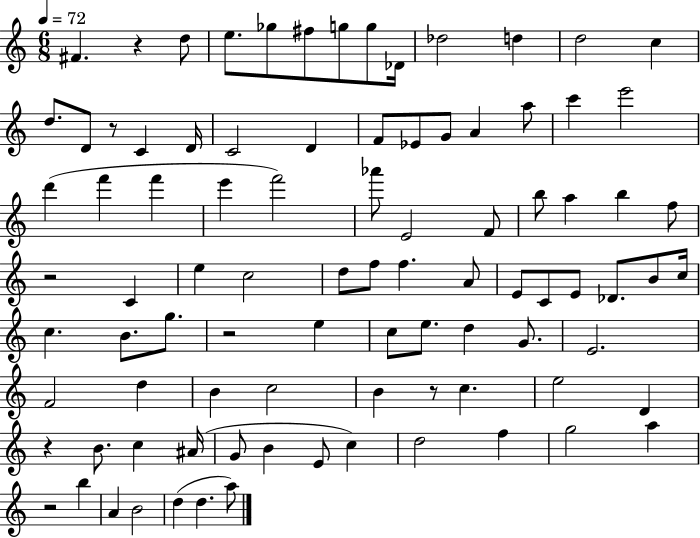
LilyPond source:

{
  \clef treble
  \numericTimeSignature
  \time 6/8
  \key c \major
  \tempo 4 = 72
  fis'4. r4 d''8 | e''8. ges''8 fis''8 g''8 g''8 des'16 | des''2 d''4 | d''2 c''4 | \break d''8. d'8 r8 c'4 d'16 | c'2 d'4 | f'8 ees'8 g'8 a'4 a''8 | c'''4 e'''2 | \break d'''4( f'''4 f'''4 | e'''4 f'''2) | aes'''8 e'2 f'8 | b''8 a''4 b''4 f''8 | \break r2 c'4 | e''4 c''2 | d''8 f''8 f''4. a'8 | e'8 c'8 e'8 des'8. b'8 c''16 | \break c''4. b'8. g''8. | r2 e''4 | c''8 e''8. d''4 g'8. | e'2. | \break f'2 d''4 | b'4 c''2 | b'4 r8 c''4. | e''2 d'4 | \break r4 b'8. c''4 ais'16( | g'8 b'4 e'8 c''4) | d''2 f''4 | g''2 a''4 | \break r2 b''4 | a'4 b'2 | d''4( d''4. a''8) | \bar "|."
}